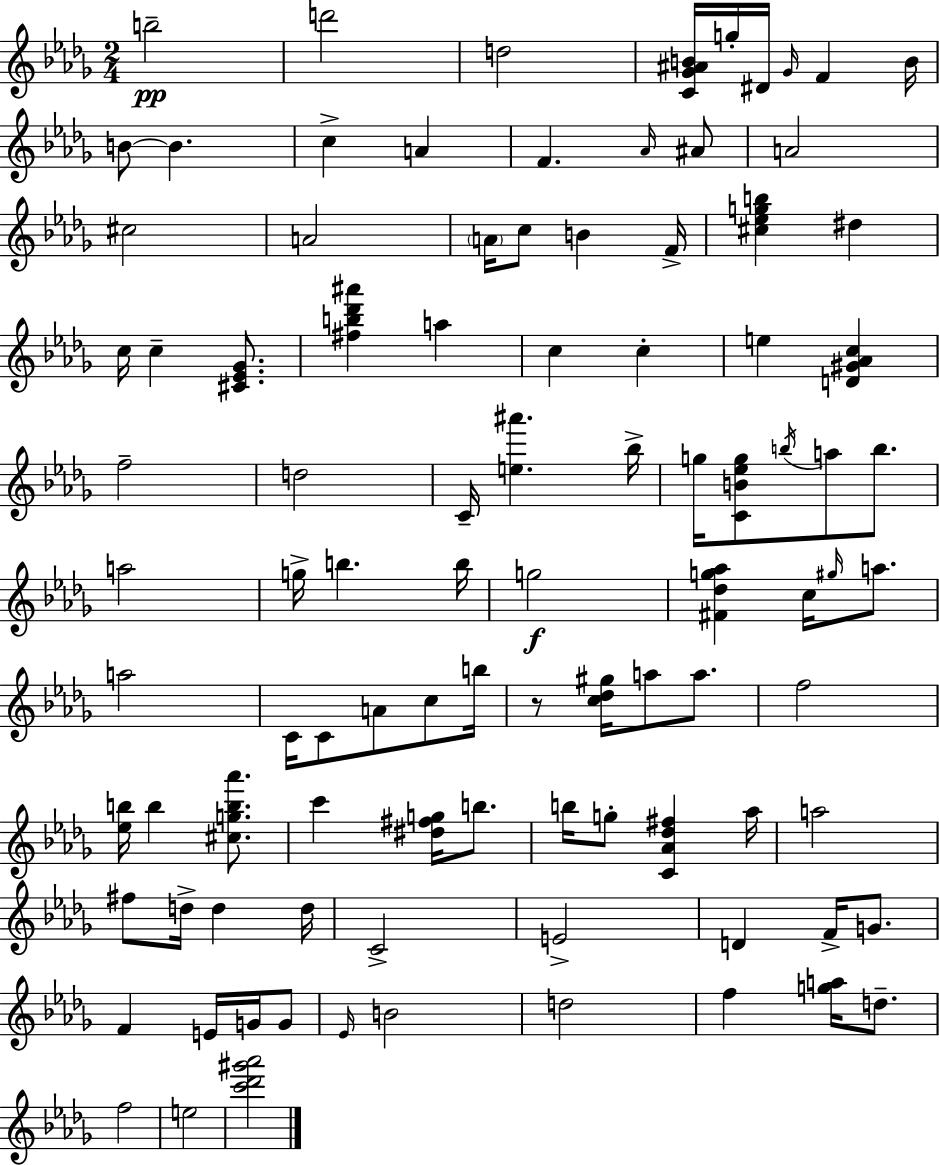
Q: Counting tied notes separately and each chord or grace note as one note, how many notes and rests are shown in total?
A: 97